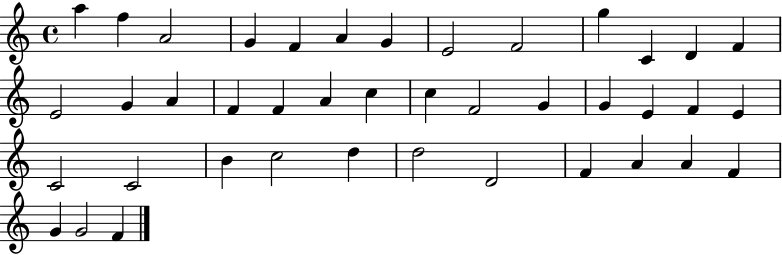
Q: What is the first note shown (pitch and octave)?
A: A5